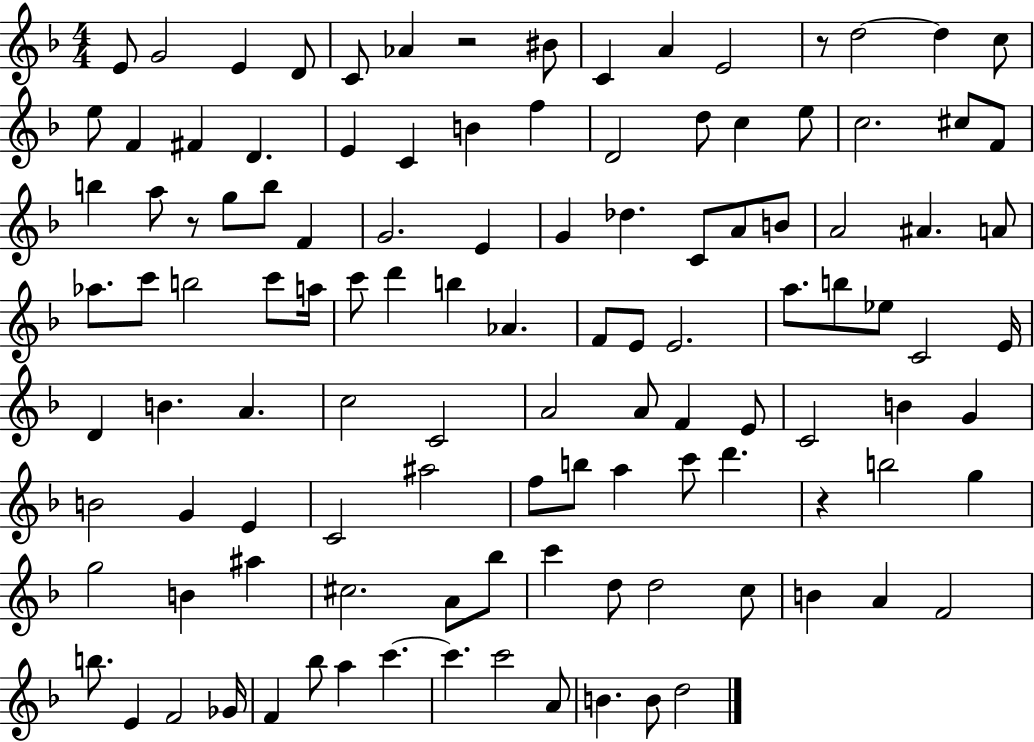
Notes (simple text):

E4/e G4/h E4/q D4/e C4/e Ab4/q R/h B#4/e C4/q A4/q E4/h R/e D5/h D5/q C5/e E5/e F4/q F#4/q D4/q. E4/q C4/q B4/q F5/q D4/h D5/e C5/q E5/e C5/h. C#5/e F4/e B5/q A5/e R/e G5/e B5/e F4/q G4/h. E4/q G4/q Db5/q. C4/e A4/e B4/e A4/h A#4/q. A4/e Ab5/e. C6/e B5/h C6/e A5/s C6/e D6/q B5/q Ab4/q. F4/e E4/e E4/h. A5/e. B5/e Eb5/e C4/h E4/s D4/q B4/q. A4/q. C5/h C4/h A4/h A4/e F4/q E4/e C4/h B4/q G4/q B4/h G4/q E4/q C4/h A#5/h F5/e B5/e A5/q C6/e D6/q. R/q B5/h G5/q G5/h B4/q A#5/q C#5/h. A4/e Bb5/e C6/q D5/e D5/h C5/e B4/q A4/q F4/h B5/e. E4/q F4/h Gb4/s F4/q Bb5/e A5/q C6/q. C6/q. C6/h A4/e B4/q. B4/e D5/h